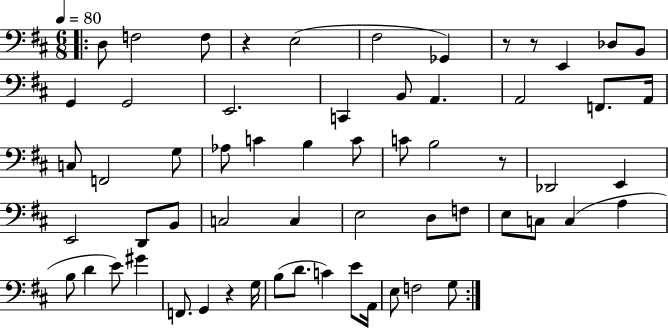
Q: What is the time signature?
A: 6/8